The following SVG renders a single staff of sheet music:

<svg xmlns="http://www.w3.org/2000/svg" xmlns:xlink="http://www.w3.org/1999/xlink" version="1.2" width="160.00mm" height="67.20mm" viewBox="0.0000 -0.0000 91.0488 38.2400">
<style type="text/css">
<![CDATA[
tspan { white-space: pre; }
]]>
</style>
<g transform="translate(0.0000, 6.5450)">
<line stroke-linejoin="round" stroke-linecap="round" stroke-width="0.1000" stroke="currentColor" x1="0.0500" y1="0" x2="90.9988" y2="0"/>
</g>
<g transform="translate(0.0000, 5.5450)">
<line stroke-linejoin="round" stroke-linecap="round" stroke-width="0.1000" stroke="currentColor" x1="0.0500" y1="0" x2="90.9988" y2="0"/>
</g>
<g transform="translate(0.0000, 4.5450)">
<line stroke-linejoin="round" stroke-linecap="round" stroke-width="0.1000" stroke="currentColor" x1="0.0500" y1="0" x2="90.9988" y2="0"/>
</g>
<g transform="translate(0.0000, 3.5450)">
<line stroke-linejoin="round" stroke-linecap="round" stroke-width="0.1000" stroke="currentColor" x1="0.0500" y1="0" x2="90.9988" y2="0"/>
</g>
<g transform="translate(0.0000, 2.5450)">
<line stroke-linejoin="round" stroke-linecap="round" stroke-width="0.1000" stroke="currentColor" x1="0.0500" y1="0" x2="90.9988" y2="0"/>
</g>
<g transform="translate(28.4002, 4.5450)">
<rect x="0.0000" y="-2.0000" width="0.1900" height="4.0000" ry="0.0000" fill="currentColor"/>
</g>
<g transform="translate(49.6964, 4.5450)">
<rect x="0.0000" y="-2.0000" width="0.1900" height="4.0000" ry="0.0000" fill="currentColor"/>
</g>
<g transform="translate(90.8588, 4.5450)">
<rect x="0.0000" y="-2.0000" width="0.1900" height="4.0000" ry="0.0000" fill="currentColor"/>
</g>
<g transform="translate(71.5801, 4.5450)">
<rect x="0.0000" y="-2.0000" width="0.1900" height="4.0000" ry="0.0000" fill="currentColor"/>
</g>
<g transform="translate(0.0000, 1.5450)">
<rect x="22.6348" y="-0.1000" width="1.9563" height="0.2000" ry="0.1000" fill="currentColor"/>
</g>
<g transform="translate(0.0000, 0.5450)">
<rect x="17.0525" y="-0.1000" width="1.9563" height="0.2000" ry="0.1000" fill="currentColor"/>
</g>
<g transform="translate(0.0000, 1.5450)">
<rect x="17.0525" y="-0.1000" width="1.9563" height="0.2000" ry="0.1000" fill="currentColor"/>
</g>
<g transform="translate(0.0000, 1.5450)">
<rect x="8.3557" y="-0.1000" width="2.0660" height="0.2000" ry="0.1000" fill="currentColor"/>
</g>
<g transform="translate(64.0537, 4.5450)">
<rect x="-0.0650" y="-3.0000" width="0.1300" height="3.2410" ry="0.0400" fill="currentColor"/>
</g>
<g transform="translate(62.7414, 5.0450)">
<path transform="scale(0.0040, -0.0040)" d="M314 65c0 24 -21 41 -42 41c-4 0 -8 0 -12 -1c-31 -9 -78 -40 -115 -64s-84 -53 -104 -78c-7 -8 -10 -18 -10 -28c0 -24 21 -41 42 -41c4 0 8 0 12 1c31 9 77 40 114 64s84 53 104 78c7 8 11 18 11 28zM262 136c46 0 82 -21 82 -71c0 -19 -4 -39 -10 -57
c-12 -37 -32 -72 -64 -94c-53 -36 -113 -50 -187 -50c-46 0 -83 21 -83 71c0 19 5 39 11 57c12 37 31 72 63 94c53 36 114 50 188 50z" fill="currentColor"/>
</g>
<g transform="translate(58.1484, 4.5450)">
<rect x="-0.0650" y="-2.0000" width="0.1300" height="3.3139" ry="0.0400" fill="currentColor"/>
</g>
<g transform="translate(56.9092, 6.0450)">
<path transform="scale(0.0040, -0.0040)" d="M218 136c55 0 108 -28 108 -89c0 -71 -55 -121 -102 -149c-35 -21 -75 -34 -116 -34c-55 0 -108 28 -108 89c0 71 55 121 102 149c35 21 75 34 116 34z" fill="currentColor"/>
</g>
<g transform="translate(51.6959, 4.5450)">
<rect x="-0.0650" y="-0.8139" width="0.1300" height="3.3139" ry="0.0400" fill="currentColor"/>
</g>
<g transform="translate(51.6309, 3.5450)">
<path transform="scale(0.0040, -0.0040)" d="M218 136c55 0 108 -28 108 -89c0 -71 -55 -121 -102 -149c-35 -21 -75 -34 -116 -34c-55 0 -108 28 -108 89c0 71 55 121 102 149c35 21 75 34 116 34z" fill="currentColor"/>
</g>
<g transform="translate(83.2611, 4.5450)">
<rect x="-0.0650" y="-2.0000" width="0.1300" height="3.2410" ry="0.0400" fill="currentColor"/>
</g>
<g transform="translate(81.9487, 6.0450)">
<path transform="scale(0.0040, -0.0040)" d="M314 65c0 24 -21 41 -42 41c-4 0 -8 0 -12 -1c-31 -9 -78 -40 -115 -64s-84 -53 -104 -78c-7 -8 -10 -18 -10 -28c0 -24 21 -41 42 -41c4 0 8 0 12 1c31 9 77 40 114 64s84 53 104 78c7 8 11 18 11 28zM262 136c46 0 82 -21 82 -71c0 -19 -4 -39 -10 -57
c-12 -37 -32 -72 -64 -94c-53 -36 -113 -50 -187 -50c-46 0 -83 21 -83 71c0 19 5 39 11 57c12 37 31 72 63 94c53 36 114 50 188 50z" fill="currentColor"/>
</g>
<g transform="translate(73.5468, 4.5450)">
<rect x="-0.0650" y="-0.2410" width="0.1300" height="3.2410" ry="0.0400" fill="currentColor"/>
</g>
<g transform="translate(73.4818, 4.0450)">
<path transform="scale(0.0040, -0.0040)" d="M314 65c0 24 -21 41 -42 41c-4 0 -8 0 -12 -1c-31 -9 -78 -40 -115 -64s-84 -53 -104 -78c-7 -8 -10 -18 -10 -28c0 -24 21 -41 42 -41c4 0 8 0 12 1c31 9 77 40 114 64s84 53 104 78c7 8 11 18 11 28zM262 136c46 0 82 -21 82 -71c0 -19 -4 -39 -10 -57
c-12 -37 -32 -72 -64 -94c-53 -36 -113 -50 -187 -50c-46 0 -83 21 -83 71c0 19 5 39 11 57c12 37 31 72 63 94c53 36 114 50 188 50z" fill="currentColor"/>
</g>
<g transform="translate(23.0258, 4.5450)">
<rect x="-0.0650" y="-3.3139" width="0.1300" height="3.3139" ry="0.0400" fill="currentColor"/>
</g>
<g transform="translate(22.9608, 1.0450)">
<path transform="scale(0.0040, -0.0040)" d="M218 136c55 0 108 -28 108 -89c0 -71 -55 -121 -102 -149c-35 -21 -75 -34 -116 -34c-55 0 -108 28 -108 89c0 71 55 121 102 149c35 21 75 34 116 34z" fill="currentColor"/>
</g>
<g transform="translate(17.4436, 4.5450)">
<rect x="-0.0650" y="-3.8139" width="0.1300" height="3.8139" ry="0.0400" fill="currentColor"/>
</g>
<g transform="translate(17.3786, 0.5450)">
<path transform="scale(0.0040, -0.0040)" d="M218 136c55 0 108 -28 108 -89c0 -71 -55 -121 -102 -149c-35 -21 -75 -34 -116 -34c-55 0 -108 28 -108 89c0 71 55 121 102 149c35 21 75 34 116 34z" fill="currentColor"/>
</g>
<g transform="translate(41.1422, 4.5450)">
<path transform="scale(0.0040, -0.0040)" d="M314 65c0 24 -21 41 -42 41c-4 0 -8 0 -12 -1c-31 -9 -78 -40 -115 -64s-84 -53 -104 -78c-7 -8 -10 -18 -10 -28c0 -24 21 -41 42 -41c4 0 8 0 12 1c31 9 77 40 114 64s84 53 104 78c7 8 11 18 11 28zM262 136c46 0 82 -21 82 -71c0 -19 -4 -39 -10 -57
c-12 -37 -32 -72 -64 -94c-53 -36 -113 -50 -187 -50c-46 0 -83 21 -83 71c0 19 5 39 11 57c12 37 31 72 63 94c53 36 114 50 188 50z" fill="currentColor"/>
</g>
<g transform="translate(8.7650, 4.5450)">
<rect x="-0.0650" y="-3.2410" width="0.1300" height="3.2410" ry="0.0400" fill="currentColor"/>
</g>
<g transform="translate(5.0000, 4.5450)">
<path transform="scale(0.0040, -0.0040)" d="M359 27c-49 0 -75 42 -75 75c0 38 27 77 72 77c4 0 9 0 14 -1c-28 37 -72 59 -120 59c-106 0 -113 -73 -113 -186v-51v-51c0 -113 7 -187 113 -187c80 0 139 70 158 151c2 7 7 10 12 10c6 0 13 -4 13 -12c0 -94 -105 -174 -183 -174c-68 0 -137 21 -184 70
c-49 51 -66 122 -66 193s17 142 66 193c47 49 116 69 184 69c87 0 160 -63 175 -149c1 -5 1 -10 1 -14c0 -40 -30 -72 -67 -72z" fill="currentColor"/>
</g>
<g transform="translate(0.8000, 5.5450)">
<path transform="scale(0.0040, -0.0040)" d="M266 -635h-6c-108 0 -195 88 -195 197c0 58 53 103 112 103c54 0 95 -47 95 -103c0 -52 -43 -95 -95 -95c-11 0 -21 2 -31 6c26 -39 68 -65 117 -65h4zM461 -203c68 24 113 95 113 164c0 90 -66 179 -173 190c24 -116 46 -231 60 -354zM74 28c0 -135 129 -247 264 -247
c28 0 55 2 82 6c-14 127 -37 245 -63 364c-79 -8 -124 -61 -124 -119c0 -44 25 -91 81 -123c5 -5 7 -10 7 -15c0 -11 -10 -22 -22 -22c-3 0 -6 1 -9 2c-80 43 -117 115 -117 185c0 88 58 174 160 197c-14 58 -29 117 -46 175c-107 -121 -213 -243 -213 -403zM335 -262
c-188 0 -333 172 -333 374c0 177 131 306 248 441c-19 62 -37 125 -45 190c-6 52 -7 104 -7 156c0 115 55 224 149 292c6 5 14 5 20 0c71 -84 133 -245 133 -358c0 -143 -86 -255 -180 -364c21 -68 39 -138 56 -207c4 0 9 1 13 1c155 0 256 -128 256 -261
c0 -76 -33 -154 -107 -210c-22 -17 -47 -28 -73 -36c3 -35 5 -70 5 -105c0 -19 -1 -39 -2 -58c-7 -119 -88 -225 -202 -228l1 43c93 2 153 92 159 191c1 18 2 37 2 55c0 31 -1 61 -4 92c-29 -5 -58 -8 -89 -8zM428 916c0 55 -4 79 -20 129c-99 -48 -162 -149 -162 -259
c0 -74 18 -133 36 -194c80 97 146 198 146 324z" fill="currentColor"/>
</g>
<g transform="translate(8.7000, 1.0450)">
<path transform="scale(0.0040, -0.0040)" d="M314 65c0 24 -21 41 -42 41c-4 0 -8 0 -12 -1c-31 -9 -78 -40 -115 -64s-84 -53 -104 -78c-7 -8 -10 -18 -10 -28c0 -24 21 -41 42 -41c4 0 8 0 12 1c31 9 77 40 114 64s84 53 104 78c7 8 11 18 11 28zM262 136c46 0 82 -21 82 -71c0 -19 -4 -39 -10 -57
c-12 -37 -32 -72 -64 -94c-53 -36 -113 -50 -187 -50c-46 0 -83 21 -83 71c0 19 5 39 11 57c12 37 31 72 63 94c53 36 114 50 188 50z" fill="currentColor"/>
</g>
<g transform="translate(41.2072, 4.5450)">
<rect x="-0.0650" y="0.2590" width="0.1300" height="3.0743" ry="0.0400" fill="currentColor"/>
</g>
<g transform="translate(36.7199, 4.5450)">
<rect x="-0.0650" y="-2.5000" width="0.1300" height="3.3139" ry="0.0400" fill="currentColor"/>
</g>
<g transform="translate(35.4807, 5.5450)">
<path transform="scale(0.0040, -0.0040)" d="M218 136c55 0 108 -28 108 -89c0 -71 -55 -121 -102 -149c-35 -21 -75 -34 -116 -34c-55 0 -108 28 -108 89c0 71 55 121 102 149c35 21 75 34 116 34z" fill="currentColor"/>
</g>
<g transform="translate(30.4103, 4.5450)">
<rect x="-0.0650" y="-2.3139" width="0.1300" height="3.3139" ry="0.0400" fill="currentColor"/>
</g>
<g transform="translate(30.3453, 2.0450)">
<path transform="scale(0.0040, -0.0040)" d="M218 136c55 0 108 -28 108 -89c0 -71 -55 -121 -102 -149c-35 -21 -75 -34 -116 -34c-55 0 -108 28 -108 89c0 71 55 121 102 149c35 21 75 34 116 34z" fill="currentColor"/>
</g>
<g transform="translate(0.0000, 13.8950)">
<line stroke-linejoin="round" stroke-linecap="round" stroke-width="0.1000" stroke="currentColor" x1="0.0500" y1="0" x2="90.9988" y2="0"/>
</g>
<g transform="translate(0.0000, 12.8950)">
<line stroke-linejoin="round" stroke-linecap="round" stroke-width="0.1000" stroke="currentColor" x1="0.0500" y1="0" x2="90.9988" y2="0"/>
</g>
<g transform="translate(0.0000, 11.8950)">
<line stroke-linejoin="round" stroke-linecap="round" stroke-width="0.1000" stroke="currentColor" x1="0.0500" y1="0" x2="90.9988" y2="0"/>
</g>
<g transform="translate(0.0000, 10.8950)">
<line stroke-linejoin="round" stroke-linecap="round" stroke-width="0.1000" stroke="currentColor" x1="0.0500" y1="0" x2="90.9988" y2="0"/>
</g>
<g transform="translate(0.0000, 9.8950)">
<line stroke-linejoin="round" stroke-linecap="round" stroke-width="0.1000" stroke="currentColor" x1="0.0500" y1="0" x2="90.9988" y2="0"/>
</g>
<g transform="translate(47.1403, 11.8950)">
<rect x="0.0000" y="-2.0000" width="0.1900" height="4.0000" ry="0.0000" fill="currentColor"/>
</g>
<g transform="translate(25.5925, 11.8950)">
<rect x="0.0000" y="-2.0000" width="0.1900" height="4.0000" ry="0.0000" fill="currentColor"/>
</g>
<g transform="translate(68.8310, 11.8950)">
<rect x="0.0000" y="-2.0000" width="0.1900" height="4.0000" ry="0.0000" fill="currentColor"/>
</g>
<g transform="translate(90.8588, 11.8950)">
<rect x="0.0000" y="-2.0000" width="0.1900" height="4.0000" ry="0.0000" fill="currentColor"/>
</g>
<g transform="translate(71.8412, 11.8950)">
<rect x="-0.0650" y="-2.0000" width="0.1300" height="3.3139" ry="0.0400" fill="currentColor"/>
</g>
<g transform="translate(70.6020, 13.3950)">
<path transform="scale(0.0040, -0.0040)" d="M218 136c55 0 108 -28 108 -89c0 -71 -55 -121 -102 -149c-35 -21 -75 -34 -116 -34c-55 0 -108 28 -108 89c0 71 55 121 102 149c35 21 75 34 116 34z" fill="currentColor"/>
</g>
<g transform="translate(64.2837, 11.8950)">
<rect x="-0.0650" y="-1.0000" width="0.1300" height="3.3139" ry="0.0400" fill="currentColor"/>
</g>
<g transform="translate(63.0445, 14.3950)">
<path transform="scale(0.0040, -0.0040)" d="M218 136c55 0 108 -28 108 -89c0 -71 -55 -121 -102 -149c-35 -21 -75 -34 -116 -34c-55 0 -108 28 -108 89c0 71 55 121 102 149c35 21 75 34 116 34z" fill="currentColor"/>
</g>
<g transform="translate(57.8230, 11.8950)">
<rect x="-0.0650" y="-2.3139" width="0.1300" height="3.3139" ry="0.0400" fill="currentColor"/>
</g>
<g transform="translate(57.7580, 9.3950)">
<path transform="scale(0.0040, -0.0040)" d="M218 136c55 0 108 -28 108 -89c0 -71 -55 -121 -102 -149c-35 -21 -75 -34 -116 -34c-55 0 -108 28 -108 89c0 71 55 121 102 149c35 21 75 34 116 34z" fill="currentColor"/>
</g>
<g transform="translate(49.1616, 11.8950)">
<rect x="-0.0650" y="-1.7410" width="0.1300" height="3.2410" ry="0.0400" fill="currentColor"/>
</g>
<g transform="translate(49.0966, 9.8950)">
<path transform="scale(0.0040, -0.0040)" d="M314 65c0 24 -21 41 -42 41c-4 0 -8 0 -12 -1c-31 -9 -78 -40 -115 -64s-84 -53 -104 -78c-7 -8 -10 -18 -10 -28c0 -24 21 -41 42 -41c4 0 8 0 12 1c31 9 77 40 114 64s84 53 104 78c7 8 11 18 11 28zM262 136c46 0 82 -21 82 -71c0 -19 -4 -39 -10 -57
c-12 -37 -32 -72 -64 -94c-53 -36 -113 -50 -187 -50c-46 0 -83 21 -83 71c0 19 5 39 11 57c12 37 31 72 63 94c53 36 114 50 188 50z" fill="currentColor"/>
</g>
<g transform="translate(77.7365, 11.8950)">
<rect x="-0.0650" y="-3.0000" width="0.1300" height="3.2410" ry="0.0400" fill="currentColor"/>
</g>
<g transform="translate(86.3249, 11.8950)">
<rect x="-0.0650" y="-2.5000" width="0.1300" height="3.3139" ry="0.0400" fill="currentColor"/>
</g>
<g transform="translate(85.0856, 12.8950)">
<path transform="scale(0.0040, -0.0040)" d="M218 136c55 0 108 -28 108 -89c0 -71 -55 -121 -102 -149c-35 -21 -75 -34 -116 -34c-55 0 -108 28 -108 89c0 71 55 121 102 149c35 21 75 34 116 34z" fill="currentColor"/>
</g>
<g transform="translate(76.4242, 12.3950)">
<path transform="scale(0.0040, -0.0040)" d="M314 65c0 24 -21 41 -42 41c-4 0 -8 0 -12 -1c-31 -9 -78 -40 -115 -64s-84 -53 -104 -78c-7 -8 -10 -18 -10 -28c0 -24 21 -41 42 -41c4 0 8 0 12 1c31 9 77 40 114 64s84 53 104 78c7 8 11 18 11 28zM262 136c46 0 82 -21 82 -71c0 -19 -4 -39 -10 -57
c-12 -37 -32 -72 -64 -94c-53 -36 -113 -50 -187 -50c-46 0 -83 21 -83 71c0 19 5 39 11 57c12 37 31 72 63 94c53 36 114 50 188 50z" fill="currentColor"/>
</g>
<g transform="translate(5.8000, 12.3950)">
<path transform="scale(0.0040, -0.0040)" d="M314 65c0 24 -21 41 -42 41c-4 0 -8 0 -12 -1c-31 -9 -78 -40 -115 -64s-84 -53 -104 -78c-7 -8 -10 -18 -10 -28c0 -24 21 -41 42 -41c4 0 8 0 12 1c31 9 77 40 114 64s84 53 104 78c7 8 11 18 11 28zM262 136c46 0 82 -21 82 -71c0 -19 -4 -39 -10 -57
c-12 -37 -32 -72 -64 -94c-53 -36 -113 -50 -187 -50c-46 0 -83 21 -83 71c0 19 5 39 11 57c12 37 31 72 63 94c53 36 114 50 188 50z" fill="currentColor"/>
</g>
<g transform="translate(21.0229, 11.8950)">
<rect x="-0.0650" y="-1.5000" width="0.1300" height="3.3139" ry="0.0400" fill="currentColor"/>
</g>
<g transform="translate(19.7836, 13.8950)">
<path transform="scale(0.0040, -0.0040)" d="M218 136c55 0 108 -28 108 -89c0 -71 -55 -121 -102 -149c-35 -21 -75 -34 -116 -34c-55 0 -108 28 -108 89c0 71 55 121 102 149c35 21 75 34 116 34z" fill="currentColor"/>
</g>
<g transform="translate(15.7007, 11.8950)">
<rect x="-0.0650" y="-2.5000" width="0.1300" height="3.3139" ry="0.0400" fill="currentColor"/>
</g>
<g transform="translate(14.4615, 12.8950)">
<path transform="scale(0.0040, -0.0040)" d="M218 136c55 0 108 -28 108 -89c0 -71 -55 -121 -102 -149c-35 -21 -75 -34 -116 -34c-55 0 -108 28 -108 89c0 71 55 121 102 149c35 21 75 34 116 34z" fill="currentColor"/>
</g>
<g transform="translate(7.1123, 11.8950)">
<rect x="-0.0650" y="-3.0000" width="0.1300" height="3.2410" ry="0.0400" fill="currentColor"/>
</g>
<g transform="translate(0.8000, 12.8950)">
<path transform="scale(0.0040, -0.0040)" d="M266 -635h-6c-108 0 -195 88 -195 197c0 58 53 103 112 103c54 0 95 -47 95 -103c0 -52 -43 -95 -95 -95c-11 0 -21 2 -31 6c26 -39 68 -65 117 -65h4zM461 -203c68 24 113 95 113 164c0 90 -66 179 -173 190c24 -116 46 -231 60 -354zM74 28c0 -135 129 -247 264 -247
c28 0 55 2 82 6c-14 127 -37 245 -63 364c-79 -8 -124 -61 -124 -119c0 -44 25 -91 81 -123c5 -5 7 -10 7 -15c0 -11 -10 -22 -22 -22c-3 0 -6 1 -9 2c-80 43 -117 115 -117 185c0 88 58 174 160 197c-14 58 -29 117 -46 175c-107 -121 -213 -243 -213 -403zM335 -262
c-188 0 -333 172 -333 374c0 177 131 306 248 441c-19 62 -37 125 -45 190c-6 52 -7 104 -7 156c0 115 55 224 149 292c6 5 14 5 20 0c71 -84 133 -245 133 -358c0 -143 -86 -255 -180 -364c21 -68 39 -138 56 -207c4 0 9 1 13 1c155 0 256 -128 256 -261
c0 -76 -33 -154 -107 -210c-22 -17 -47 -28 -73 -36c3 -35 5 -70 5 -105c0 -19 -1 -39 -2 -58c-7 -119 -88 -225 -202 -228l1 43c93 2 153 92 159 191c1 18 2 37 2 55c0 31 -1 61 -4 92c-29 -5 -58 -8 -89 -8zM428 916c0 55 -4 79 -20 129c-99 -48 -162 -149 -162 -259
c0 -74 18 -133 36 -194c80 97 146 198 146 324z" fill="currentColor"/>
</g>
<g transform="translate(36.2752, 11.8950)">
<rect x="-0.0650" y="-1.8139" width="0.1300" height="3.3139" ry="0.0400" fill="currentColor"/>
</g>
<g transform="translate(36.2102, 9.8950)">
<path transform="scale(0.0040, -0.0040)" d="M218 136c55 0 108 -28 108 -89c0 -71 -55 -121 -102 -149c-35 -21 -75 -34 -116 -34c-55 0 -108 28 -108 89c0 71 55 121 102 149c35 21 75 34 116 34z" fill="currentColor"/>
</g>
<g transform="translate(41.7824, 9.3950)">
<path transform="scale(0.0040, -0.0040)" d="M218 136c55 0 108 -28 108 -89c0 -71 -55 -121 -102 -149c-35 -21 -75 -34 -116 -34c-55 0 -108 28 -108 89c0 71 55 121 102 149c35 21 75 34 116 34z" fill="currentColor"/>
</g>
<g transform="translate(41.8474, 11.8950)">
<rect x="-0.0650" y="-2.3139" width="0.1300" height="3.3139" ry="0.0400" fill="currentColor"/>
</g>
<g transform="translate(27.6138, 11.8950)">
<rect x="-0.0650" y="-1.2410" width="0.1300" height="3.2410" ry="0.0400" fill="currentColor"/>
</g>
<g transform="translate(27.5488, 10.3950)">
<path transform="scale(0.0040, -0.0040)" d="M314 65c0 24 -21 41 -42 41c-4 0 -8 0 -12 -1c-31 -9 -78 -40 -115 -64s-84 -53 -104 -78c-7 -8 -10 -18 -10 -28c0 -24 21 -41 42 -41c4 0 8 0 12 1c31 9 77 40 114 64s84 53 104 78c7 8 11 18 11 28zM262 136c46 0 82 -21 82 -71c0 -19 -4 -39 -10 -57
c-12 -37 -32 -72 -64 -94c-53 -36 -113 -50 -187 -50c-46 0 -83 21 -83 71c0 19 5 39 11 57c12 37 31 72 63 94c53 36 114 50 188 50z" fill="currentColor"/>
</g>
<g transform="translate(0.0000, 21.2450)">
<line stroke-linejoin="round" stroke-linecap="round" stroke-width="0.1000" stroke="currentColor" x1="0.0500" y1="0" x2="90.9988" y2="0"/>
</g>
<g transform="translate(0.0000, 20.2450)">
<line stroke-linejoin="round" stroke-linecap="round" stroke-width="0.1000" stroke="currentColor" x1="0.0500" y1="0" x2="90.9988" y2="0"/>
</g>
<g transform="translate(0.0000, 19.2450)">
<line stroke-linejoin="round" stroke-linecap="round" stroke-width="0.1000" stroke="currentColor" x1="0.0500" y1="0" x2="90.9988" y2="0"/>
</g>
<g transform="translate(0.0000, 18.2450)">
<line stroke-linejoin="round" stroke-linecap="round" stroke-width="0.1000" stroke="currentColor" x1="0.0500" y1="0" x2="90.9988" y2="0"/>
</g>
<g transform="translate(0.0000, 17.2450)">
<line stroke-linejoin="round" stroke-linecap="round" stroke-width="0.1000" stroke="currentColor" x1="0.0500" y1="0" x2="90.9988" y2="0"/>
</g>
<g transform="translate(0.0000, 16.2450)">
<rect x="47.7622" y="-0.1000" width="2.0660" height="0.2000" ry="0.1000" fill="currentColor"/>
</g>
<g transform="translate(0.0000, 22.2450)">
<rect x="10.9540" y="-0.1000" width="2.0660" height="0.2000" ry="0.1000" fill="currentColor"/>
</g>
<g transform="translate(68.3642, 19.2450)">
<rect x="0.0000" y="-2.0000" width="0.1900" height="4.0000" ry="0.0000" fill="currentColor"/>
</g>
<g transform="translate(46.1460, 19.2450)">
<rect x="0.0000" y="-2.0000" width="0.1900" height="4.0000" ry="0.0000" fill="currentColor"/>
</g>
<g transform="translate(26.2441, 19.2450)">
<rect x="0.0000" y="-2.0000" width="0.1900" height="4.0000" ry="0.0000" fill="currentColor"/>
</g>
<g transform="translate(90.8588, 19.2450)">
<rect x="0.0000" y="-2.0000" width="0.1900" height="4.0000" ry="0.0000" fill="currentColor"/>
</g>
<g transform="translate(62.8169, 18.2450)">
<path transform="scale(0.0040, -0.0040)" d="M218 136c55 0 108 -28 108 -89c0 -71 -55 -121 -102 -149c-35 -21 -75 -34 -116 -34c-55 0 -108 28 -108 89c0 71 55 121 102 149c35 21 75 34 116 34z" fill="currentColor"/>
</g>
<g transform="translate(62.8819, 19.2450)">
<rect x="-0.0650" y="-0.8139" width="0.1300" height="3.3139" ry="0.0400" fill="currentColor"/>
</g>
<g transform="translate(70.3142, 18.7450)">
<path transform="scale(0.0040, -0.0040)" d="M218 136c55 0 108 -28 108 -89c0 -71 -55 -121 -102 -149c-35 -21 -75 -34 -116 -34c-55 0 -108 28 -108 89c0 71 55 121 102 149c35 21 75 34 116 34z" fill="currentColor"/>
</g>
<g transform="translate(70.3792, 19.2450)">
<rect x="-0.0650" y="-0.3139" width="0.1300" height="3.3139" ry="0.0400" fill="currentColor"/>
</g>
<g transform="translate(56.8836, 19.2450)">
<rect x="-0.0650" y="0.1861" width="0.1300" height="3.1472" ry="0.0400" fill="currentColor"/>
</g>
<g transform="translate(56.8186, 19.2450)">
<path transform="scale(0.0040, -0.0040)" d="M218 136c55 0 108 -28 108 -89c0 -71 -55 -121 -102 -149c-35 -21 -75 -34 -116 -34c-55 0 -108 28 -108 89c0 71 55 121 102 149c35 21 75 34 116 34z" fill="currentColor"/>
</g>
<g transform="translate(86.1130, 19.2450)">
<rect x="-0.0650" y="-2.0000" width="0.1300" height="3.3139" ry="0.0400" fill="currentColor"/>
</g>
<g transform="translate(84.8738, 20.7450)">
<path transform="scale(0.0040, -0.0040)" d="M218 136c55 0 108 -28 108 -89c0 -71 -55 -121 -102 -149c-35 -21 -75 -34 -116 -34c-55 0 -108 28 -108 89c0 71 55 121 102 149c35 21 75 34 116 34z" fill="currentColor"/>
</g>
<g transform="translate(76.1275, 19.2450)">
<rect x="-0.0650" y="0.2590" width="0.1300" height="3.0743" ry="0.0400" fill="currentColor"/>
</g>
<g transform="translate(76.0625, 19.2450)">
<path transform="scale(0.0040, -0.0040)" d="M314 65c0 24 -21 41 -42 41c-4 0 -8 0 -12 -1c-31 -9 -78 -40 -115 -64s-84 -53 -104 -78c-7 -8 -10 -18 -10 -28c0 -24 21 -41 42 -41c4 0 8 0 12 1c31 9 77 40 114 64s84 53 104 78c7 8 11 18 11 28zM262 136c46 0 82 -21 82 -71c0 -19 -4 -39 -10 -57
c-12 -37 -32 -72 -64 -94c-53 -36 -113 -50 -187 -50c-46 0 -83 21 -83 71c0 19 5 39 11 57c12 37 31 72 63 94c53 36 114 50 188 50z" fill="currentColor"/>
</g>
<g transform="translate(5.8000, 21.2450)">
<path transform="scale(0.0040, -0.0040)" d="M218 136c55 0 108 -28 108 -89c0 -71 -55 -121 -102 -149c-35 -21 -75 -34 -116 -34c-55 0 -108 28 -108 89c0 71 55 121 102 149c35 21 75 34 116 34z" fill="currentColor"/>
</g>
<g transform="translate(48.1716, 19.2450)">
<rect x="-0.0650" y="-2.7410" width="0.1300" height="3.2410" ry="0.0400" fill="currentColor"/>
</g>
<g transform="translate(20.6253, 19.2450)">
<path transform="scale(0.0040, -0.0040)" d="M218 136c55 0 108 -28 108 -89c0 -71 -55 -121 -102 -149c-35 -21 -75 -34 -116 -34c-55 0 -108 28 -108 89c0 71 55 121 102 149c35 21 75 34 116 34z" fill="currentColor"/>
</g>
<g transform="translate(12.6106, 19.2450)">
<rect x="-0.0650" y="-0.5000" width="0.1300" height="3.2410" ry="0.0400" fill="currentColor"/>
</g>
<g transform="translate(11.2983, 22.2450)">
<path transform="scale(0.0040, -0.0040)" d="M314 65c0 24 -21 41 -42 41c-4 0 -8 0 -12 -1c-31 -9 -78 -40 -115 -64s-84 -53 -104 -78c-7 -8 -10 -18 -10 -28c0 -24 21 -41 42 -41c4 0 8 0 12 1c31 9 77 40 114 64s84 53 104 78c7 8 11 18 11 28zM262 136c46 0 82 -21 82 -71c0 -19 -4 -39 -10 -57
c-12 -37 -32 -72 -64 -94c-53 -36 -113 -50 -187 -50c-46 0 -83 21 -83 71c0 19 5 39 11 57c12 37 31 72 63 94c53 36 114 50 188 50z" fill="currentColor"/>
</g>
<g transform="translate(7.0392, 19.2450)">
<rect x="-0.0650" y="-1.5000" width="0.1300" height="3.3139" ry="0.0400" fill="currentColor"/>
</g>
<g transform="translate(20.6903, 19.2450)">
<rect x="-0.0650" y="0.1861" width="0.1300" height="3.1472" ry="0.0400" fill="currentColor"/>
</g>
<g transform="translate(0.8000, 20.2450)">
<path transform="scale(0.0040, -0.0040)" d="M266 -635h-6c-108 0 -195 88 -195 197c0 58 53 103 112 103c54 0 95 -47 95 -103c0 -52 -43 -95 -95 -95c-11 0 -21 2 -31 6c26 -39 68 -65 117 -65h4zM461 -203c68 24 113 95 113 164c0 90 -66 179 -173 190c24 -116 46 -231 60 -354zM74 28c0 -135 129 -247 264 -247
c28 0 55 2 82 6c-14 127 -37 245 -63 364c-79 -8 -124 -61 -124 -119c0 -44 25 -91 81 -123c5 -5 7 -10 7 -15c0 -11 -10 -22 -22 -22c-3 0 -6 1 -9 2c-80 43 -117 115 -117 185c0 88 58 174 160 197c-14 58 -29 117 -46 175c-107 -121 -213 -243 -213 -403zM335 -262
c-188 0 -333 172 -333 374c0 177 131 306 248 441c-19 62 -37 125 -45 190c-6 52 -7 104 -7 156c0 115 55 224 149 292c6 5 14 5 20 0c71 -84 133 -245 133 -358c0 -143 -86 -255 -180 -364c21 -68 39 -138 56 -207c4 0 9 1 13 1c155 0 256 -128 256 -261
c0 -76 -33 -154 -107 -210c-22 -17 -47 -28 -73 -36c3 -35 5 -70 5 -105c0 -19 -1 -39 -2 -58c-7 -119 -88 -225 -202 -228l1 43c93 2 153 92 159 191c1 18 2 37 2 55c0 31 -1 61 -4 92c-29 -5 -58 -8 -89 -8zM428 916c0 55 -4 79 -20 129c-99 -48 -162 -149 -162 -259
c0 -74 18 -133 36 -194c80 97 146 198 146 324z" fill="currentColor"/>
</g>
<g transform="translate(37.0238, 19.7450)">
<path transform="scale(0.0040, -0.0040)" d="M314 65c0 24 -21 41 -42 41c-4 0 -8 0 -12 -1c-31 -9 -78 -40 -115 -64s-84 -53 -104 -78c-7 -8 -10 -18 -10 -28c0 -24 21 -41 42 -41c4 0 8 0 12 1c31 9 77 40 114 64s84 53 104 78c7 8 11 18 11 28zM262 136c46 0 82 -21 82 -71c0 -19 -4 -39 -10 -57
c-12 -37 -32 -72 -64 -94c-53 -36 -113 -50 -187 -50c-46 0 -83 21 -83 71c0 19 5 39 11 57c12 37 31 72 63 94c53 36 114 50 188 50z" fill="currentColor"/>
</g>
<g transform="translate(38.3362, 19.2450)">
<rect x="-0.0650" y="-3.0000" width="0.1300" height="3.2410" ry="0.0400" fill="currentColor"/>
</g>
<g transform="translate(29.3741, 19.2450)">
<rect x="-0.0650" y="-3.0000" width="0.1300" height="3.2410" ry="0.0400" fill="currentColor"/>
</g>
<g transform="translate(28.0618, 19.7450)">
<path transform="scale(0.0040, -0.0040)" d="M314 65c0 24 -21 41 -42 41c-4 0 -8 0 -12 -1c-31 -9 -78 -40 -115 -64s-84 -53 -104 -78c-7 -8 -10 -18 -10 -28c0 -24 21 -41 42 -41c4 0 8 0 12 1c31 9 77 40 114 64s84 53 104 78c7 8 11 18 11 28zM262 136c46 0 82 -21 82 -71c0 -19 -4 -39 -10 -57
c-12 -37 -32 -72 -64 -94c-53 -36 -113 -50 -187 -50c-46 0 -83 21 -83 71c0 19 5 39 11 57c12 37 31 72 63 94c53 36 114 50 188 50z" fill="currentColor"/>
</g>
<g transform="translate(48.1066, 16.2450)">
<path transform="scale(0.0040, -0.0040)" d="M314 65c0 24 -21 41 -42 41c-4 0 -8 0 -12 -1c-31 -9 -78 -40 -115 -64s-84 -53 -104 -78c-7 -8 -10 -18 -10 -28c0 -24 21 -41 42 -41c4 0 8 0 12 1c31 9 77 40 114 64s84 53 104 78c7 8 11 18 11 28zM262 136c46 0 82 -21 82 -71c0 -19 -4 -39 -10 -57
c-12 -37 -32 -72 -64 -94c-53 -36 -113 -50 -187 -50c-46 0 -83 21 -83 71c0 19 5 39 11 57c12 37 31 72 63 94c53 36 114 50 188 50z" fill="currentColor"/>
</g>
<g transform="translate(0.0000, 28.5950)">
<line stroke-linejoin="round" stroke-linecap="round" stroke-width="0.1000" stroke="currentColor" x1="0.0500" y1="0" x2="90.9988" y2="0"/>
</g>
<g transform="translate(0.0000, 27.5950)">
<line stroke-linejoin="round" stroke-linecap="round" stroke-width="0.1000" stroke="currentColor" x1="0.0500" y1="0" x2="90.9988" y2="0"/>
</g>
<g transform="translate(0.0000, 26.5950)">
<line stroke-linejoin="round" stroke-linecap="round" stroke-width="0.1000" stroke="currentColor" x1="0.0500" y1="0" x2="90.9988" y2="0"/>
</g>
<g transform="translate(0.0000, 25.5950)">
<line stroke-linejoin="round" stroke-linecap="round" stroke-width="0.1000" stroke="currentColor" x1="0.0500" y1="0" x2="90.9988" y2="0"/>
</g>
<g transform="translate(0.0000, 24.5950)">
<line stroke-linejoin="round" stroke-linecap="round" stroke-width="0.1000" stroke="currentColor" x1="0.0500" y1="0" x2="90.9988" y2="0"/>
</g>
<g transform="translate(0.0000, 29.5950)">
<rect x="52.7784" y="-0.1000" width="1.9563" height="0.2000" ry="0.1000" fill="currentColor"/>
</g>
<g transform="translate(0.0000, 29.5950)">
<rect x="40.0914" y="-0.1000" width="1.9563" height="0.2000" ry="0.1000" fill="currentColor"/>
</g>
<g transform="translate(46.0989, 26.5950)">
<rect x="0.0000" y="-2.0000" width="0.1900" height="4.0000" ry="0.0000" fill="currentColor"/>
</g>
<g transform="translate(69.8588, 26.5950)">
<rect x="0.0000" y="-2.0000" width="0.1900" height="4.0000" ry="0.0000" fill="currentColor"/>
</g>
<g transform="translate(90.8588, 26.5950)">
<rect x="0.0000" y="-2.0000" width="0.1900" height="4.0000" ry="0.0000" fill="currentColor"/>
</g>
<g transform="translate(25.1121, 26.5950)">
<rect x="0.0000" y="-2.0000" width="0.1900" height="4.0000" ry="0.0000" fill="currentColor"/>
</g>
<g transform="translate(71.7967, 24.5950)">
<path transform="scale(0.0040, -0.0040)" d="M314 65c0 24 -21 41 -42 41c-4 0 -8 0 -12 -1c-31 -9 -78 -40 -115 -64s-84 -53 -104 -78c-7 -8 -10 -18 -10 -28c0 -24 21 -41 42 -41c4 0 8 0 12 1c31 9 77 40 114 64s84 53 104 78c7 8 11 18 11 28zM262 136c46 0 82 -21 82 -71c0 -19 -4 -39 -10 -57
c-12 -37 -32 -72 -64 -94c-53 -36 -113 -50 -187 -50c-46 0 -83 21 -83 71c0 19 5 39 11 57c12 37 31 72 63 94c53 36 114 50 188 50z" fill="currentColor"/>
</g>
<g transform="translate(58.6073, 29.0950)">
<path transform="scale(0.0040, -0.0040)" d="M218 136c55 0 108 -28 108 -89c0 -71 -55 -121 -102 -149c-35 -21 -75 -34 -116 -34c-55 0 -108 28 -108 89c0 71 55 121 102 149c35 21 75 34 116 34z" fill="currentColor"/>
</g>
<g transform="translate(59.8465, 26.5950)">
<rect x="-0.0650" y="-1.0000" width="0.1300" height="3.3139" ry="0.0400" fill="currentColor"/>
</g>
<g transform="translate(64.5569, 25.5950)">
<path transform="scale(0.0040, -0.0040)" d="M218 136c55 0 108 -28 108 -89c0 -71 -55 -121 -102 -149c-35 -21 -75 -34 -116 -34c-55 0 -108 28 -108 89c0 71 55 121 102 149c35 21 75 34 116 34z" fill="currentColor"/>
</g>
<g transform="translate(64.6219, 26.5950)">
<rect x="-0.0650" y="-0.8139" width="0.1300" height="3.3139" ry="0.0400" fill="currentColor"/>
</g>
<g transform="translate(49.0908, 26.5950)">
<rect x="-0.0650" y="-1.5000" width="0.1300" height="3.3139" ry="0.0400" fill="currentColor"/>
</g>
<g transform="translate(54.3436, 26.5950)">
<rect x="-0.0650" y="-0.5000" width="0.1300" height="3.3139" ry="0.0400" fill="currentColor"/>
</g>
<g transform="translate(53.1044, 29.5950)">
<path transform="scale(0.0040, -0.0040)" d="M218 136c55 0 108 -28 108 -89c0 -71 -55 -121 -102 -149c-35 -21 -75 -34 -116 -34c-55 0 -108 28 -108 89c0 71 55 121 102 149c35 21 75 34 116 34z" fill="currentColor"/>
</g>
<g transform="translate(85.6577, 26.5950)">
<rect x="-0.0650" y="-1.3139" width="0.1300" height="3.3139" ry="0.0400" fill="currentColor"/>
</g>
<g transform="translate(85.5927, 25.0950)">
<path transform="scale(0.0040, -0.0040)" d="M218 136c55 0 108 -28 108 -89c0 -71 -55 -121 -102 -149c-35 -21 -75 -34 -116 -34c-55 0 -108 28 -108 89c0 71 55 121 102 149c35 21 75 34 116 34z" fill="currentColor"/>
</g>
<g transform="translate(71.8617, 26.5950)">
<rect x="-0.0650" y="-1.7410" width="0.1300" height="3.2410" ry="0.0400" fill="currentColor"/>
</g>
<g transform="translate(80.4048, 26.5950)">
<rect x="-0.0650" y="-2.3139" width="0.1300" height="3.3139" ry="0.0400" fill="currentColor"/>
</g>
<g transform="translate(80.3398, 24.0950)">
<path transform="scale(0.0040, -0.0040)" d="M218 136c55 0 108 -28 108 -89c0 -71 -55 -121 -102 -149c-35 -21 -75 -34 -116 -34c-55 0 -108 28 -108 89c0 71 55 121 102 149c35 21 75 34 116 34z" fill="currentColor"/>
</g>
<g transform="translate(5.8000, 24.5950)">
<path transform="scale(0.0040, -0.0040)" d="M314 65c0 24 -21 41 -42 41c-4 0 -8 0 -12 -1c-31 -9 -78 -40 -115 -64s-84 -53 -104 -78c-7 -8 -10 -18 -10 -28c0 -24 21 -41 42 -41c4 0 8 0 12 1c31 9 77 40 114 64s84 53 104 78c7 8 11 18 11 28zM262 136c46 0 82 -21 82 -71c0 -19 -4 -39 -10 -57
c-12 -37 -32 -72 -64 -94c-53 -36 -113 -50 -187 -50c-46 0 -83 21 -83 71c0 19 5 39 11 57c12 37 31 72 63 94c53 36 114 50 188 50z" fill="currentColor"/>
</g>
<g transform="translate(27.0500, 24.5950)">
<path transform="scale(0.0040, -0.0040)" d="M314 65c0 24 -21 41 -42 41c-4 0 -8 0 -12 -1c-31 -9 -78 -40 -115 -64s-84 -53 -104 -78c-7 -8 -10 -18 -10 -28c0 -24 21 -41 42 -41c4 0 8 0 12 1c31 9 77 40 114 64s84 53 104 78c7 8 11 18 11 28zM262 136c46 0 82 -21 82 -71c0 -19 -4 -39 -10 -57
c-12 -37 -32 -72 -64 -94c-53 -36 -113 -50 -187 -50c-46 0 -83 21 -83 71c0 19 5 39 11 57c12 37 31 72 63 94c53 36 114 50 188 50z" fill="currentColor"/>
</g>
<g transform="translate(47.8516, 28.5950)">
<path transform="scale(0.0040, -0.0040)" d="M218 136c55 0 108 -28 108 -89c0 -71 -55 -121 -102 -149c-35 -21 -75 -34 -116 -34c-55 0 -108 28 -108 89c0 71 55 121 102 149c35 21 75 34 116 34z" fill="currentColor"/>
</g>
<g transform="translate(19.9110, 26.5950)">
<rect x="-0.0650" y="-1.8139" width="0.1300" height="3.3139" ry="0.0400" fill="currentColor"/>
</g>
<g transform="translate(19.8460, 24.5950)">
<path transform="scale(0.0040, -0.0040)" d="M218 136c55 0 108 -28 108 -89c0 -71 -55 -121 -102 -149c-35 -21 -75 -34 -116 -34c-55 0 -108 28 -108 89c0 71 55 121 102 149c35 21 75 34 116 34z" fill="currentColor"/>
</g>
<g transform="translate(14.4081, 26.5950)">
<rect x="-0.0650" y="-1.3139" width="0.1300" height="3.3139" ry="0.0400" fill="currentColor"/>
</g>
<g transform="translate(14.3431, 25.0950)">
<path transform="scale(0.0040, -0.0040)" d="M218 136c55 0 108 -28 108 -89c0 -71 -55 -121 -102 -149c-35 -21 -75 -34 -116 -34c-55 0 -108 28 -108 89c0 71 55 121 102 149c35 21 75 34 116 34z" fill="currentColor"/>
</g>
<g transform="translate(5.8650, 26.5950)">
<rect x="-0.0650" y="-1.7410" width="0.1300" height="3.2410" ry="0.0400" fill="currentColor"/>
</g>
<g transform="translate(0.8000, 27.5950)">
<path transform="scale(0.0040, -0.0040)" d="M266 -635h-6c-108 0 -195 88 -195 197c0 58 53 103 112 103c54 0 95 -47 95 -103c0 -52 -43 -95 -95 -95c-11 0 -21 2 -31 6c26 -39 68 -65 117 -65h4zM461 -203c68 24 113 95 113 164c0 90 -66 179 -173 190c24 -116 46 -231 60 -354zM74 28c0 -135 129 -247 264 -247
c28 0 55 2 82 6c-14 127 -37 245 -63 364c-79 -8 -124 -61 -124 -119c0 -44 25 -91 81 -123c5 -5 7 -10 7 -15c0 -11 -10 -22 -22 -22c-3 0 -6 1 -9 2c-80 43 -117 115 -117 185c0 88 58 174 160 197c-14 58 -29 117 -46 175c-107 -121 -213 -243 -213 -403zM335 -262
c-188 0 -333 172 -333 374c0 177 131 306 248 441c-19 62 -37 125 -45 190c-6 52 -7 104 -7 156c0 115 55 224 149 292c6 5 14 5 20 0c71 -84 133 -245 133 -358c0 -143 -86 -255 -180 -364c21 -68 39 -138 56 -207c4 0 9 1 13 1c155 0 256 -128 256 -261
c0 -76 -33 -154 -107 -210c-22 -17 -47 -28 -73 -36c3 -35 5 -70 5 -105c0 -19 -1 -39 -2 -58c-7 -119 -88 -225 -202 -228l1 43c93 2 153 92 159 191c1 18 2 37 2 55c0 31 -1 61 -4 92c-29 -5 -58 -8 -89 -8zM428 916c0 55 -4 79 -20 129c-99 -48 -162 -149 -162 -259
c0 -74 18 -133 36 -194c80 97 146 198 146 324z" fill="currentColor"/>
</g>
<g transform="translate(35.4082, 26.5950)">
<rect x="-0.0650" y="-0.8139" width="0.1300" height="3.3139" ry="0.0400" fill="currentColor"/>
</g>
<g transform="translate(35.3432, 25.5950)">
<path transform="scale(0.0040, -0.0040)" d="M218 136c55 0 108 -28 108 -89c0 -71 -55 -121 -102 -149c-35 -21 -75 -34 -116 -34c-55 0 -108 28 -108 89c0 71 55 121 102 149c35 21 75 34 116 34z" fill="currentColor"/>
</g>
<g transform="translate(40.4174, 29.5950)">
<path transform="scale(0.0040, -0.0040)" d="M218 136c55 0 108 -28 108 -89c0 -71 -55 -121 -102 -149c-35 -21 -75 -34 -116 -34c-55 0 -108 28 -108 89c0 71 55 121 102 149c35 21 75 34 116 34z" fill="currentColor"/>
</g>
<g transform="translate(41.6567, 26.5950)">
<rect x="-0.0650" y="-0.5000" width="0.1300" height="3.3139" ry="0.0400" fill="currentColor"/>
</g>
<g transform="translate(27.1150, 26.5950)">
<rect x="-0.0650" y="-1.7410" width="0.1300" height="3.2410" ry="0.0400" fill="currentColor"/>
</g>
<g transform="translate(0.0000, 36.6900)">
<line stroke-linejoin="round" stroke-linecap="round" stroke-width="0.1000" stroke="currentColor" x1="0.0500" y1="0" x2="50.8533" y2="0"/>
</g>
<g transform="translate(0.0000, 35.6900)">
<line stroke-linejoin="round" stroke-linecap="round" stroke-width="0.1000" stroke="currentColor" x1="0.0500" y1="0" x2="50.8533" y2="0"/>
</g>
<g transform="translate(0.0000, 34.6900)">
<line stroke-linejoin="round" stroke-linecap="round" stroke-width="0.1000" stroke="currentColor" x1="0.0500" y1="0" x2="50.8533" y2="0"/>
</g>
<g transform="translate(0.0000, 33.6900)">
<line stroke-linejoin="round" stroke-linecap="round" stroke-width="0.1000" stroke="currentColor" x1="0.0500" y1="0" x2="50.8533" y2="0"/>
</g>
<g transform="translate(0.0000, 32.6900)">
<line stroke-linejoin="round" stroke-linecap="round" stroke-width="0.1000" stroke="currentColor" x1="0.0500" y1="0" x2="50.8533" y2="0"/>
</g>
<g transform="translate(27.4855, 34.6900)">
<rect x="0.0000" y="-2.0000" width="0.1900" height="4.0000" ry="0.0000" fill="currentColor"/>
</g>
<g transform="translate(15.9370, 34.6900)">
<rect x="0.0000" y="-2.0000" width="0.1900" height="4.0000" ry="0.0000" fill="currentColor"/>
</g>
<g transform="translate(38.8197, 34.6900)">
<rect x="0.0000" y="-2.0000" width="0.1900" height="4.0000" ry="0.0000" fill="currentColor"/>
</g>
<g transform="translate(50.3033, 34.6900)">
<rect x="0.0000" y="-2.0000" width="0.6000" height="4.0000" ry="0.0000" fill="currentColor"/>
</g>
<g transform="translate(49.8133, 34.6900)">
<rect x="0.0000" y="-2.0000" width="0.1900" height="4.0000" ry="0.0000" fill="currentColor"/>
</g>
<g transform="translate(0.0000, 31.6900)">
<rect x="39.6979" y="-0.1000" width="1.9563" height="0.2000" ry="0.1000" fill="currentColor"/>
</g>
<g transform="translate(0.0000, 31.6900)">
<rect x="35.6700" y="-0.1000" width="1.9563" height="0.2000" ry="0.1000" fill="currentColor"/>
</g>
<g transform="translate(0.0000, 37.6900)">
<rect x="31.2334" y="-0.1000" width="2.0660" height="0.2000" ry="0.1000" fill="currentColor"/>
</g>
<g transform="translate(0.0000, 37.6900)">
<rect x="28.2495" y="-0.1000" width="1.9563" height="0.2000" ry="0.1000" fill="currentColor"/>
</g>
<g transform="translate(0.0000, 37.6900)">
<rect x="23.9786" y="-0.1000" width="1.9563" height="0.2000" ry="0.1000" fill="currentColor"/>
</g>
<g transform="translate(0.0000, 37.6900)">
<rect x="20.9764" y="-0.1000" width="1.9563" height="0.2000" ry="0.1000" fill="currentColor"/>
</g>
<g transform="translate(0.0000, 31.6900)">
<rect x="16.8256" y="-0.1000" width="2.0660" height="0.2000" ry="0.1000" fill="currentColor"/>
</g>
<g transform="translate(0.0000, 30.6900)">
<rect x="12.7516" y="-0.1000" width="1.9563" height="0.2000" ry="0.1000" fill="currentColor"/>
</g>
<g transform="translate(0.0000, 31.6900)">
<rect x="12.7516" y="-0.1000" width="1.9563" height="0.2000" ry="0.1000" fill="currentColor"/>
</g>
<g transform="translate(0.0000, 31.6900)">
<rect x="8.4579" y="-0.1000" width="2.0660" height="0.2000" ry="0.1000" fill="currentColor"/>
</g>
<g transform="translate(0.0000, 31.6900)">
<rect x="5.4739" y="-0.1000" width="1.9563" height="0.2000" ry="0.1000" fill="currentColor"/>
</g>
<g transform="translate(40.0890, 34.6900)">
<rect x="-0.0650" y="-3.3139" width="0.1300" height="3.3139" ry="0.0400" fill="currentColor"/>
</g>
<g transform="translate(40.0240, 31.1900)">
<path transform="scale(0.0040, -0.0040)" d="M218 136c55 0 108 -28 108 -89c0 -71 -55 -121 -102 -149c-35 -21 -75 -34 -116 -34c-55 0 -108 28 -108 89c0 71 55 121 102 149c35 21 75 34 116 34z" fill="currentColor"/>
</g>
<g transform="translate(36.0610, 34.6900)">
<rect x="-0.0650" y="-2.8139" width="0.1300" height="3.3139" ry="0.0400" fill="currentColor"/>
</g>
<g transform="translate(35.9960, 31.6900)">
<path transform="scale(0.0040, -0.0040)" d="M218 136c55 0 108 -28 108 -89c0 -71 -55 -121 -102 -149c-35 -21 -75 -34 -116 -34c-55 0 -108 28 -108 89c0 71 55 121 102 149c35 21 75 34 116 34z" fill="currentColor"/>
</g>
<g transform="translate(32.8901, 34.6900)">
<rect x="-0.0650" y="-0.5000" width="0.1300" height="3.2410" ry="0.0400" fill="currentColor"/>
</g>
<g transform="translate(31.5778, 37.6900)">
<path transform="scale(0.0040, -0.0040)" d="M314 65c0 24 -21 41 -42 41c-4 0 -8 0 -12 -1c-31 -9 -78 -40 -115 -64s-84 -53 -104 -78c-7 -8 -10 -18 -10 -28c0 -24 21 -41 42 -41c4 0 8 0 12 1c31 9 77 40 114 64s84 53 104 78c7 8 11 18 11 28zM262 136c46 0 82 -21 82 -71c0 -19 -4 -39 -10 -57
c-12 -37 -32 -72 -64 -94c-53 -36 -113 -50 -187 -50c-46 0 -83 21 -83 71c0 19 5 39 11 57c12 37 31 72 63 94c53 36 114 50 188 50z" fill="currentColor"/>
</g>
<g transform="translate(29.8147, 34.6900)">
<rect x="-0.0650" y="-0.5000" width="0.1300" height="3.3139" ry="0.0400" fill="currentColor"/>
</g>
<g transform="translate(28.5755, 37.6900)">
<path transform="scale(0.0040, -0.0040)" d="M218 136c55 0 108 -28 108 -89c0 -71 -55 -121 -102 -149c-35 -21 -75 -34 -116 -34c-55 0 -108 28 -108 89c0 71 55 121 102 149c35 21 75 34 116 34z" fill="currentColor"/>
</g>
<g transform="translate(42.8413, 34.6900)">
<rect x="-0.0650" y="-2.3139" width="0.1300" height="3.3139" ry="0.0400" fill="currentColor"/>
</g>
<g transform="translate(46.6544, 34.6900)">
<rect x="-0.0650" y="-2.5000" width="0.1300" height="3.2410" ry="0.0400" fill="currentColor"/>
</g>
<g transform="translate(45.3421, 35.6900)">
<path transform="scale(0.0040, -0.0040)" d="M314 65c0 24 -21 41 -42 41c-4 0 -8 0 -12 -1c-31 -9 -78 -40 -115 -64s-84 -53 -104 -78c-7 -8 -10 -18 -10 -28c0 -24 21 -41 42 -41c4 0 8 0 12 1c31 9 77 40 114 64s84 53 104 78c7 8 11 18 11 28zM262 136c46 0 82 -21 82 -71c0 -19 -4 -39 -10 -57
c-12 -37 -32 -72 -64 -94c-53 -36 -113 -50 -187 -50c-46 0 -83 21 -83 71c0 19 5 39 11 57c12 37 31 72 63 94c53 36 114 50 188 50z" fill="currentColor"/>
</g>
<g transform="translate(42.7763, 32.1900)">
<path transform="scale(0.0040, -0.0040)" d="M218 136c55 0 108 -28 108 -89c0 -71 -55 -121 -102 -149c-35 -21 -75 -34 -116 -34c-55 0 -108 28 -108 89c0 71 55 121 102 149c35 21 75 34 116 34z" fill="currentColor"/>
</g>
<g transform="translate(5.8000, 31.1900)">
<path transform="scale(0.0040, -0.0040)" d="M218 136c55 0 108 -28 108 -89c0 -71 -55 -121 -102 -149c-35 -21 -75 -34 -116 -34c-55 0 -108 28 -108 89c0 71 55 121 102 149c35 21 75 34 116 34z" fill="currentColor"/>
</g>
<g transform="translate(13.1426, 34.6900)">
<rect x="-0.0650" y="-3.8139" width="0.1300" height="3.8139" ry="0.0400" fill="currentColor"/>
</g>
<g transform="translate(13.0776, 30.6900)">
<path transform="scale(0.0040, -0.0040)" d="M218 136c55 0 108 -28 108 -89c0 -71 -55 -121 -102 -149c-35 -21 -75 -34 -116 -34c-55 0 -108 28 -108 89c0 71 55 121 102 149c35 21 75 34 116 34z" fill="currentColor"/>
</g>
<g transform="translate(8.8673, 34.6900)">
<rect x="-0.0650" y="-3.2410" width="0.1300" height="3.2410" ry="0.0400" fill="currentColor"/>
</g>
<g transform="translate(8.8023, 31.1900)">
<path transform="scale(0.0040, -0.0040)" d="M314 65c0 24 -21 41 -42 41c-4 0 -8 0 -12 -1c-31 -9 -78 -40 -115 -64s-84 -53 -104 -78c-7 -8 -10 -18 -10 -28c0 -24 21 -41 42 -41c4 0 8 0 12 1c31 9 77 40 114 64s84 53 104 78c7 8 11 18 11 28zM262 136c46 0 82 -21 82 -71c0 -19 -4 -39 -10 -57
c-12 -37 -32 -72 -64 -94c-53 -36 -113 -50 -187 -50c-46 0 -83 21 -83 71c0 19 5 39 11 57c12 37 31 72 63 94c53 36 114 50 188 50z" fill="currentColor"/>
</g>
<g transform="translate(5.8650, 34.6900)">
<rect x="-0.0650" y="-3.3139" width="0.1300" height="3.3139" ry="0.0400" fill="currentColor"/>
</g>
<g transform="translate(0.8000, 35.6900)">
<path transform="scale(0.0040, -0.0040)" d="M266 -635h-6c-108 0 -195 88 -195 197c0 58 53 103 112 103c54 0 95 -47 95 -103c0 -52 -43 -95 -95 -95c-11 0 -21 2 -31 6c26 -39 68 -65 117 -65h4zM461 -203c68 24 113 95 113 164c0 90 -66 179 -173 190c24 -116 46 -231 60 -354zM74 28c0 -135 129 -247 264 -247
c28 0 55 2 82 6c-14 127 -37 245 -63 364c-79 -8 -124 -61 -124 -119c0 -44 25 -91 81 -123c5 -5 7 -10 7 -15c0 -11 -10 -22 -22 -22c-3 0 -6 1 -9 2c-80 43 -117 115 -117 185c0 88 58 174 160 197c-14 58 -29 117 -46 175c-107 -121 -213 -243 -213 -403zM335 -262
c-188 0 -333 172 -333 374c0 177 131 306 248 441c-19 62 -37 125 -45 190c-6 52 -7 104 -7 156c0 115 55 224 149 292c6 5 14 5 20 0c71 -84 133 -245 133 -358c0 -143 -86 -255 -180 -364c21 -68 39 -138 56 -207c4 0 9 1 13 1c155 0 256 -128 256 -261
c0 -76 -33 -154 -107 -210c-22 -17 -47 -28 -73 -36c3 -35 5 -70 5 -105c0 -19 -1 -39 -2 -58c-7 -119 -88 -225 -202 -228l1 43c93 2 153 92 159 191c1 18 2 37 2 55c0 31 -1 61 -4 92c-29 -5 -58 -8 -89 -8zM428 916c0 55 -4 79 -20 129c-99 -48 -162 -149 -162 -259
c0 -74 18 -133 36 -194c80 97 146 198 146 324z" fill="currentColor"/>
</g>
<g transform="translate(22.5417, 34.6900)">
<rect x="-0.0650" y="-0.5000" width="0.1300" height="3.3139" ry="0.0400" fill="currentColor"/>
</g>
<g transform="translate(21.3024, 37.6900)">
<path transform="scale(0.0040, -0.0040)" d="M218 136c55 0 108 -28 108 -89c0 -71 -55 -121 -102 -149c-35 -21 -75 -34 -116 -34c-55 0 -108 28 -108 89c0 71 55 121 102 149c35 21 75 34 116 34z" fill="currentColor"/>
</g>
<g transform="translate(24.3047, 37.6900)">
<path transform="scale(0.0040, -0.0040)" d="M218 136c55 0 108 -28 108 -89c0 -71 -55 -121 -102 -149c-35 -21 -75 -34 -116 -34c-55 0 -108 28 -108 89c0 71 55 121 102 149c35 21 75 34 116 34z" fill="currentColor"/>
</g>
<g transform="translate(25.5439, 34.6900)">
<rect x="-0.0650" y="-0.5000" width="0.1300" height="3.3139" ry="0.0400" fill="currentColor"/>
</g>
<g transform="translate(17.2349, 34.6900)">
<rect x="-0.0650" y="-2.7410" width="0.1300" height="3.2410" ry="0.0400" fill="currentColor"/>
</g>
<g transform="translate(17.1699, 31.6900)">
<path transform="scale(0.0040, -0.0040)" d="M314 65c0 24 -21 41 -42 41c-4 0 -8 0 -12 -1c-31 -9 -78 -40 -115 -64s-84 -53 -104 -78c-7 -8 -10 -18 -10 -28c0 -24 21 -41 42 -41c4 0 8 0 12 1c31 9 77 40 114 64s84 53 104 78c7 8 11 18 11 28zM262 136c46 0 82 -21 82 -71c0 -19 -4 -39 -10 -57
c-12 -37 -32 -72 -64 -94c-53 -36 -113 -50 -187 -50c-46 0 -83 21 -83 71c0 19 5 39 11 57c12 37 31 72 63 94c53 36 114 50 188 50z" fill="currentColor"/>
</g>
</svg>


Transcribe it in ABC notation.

X:1
T:
M:C
L:1/8
K:C
b4 c'2 b2 | g2 G2 B4 | d2 F2 A4 | c4 F4 |
A4 G2 E2 | e4 f2 g2 | f4 g2 D2 | F2 A4 G2 |
E2 C4 B2 | A4 A4 | a4 B2 d2 | c2 B4 F2 |
f4 e2 f2 | f4 d2 C2 | E2 C2 D2 d2 | f4 g2 e2 |
b2 b4 c'2 | a4 C2 C2 | C2 C4 a2 | b2 g2 G4 |]